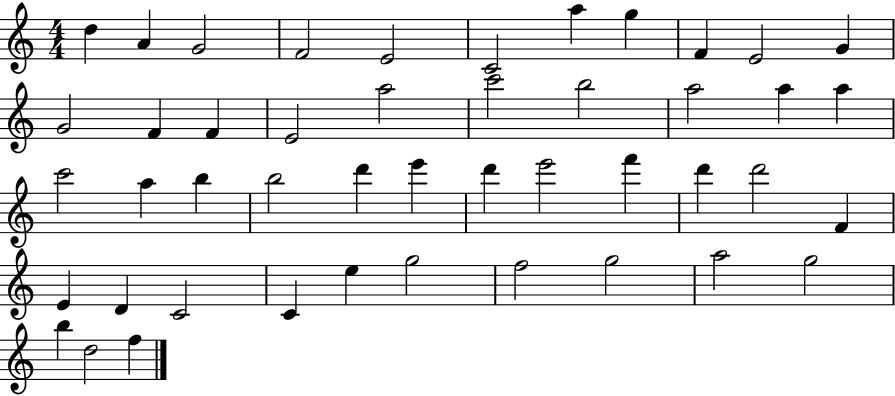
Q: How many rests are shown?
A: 0